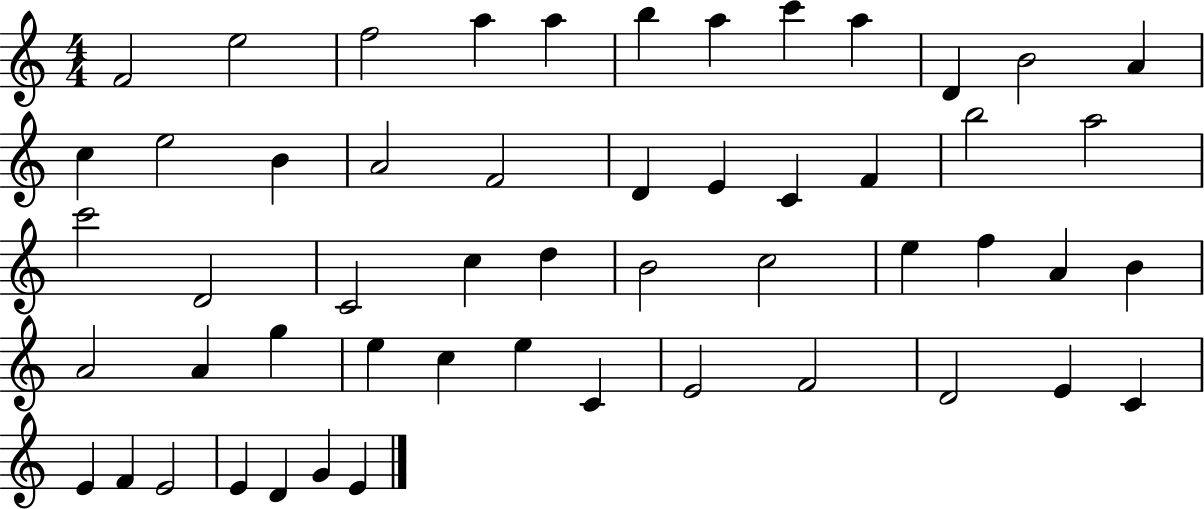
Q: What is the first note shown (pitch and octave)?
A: F4